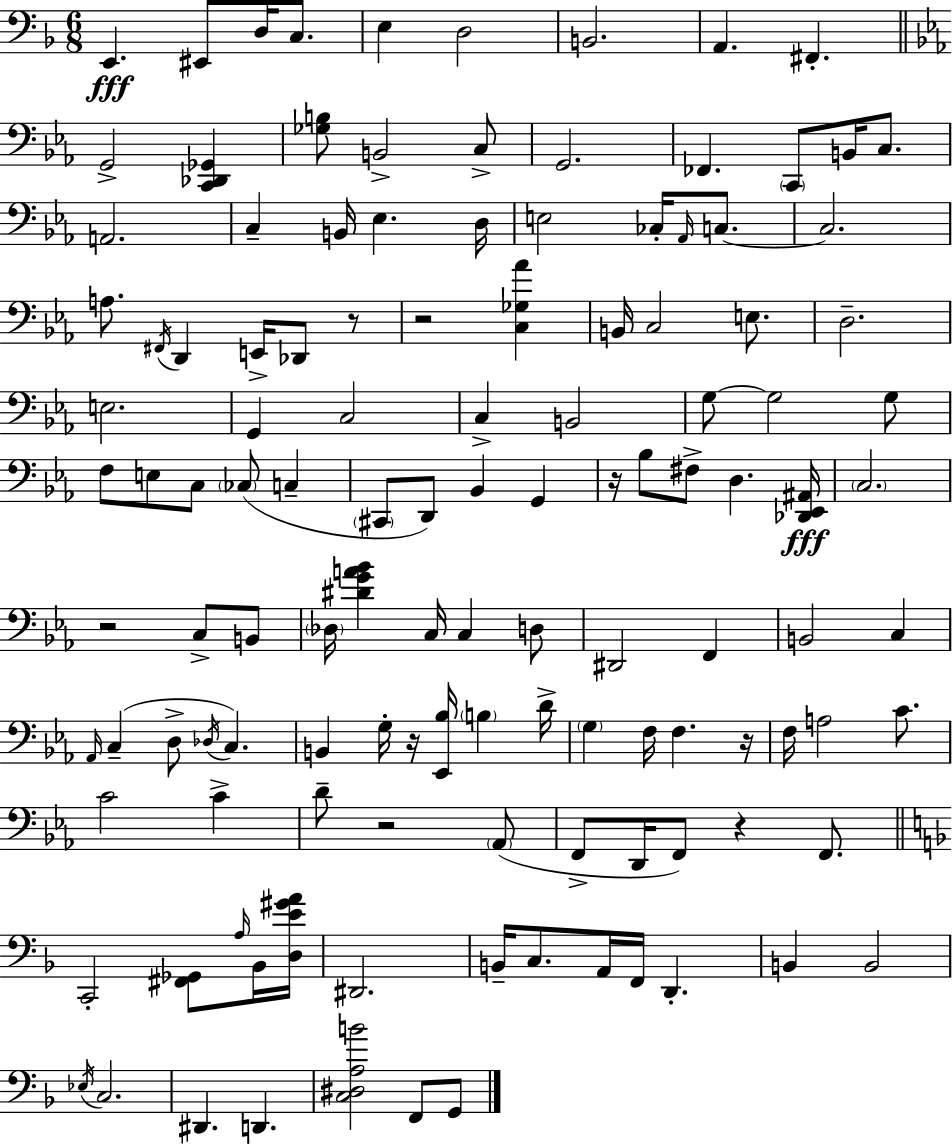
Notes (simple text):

E2/q. E#2/e D3/s C3/e. E3/q D3/h B2/h. A2/q. F#2/q. G2/h [C2,Db2,Gb2]/q [Gb3,B3]/e B2/h C3/e G2/h. Fb2/q. C2/e B2/s C3/e. A2/h. C3/q B2/s Eb3/q. D3/s E3/h Cb3/s {Ab2/s} C3/e. C3/h. A3/e. {F#2/s} D2/q E2/s Db2/e R/e R/h [C3,Gb3,Ab4]/q B2/s C3/h E3/e. D3/h. E3/h. G2/q C3/h C3/q B2/h G3/e G3/h G3/e F3/e E3/e C3/e Cb3/e C3/q C#2/e D2/e Bb2/q G2/q R/s Bb3/e F#3/e D3/q. [Db2,Eb2,A#2]/s C3/h. R/h C3/e B2/e Db3/s [D#4,G4,A4,Bb4]/q C3/s C3/q D3/e D#2/h F2/q B2/h C3/q {Ab2/s} C3/q D3/e {Db3/s} C3/q. B2/q G3/s R/s [Eb2,Bb3]/s B3/q D4/s G3/q F3/s F3/q. R/s F3/s A3/h C4/e. C4/h C4/q D4/e R/h Ab2/e F2/e D2/s F2/e R/q F2/e. C2/h [F#2,Gb2]/e {A3/s} Bb2/s [D3,E4,G#4,A4]/s D#2/h. B2/s C3/e. A2/s F2/s D2/q. B2/q B2/h {Eb3/s} C3/h. D#2/q. D2/q. [C3,D#3,A3,B4]/h F2/e G2/e